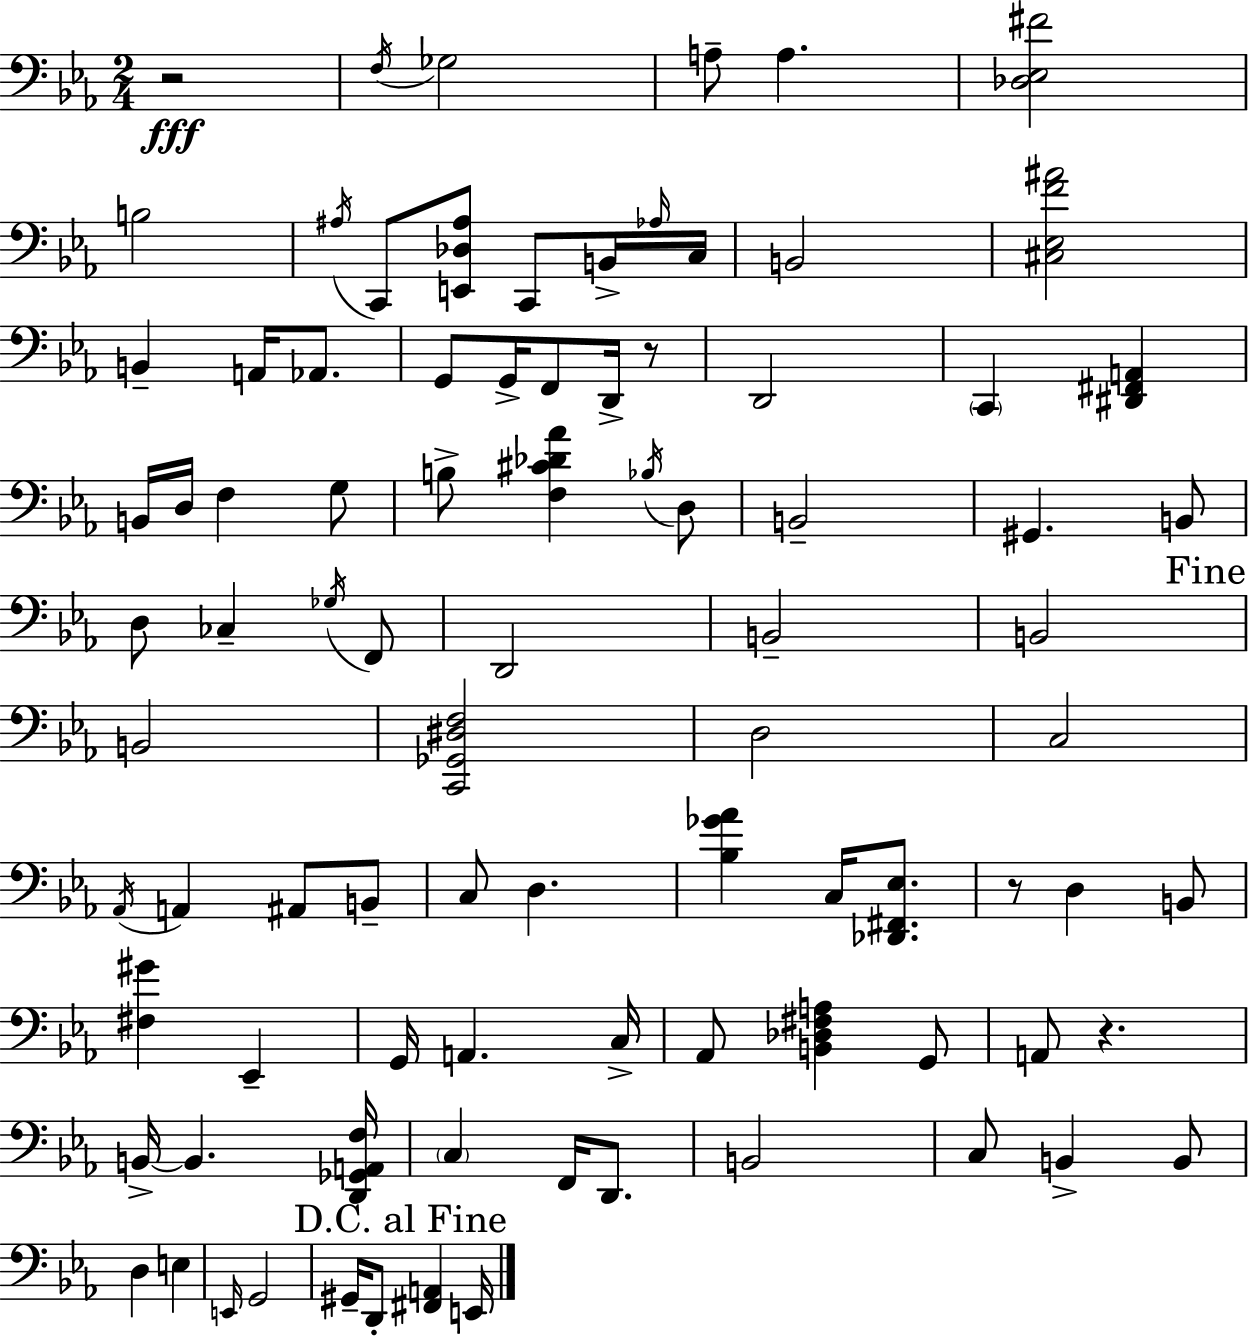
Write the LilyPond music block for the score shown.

{
  \clef bass
  \numericTimeSignature
  \time 2/4
  \key c \minor
  r2\fff | \acciaccatura { f16 } ges2 | a8-- a4. | <des ees fis'>2 | \break b2 | \acciaccatura { ais16 } c,8 <e, des ais>8 c,8 b,16-> \grace { aes16 } c16 | b,2 | <cis ees f' ais'>2 | \break b,4-- a,16 aes,8. | g,8 g,16-> f,8 d,16-> r8 | d,2 | \parenthesize c,4 <dis, fis, a,>4 | \break b,16 d16 f4 g8 | b8-> <f cis' des' aes'>4 \acciaccatura { bes16 } d8 | b,2-- | gis,4. b,8 | \break d8 ces4-- \acciaccatura { ges16 } f,8 | d,2 | b,2-- | b,2 | \break \once \override Score.RehearsalMark.break-visibility = #begin-of-line-invisible \once \override Score.RehearsalMark.self-alignment-X = #RIGHT \mark "Fine" b,2 | <c, ges, dis f>2 | d2 | c2 | \break \acciaccatura { aes,16 } a,4 ais,8 b,8-- | c8 d4. | <bes ges' aes'>4 c16 <des, fis, ees>8. | r8 d4 b,8 | \break <fis gis'>4 ees,4-- | g,16 a,4. c16-> | aes,8 <b, des fis a>4 g,8 | a,8 r4. | \break b,16->~ b,4. <d, ges, a, f>16 | \parenthesize c4 f,16 d,8. | b,2 | c8 b,4-> b,8 | \break d4 e4 | \grace { e,16 } g,2 | gis,16-- d,8-. <fis, a,>4 e,16 | \once \override Score.RehearsalMark.break-visibility = #begin-of-line-invisible \once \override Score.RehearsalMark.self-alignment-X = #RIGHT \mark "D.C. al Fine" \bar "|."
}